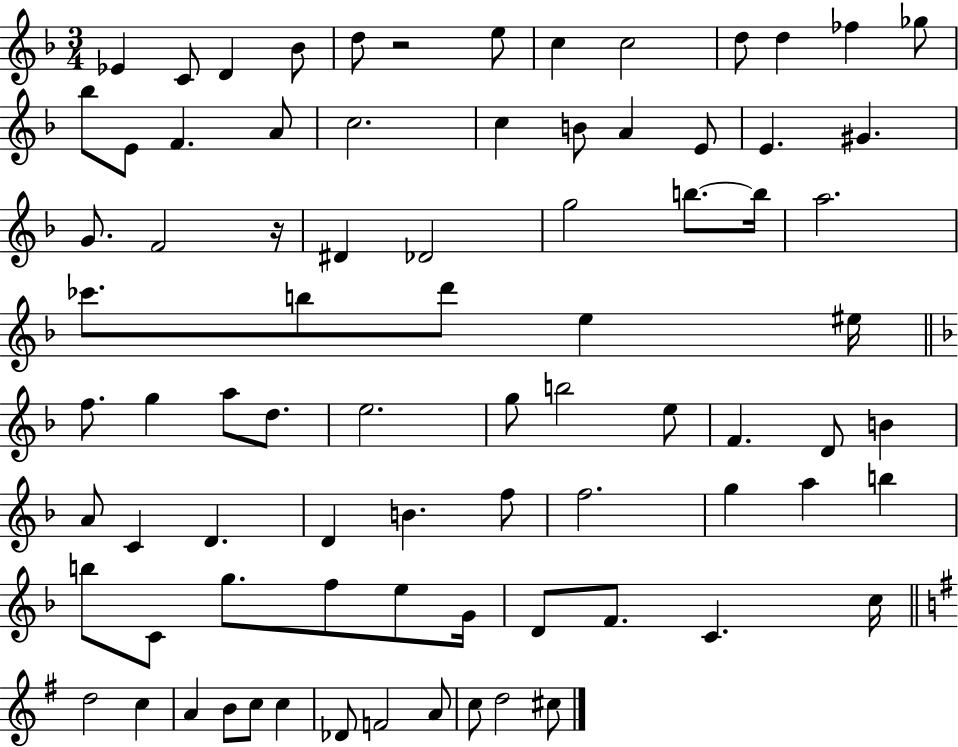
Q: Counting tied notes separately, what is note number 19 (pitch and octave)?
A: B4